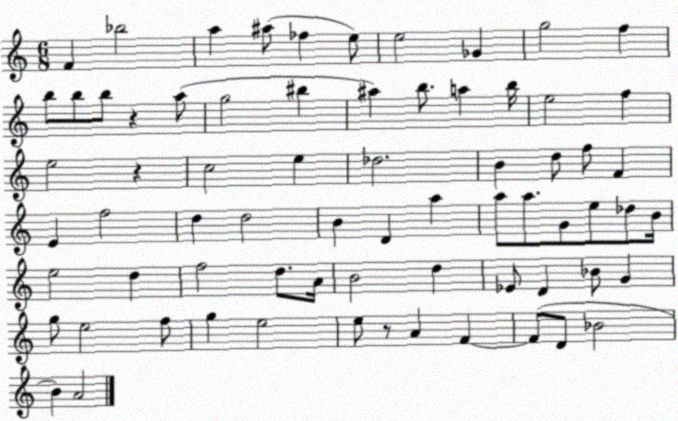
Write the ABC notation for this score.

X:1
T:
M:6/8
L:1/8
K:C
F2 _b4 | a2 (^a _f2 e) | e4 _G2 | g4 f2 |
b b b z2 (a | g4 ^b2 | ^a2) b3/2 =a2 b/2 | e4 f2 |
e4 z2 | c4 e2 | _d6 | B2 d f F2 |
E2 f4 | d2 d4 | B2 D2 a2 | a a3/2 G e _d B/2 |
e4 d2 | f4 d3/2 A/2 | B4 d2 | _E D2 _B G2 |
g e4 f | g2 e4 | e z A2 F2- | (F D _B4 |
B2) A4 |]